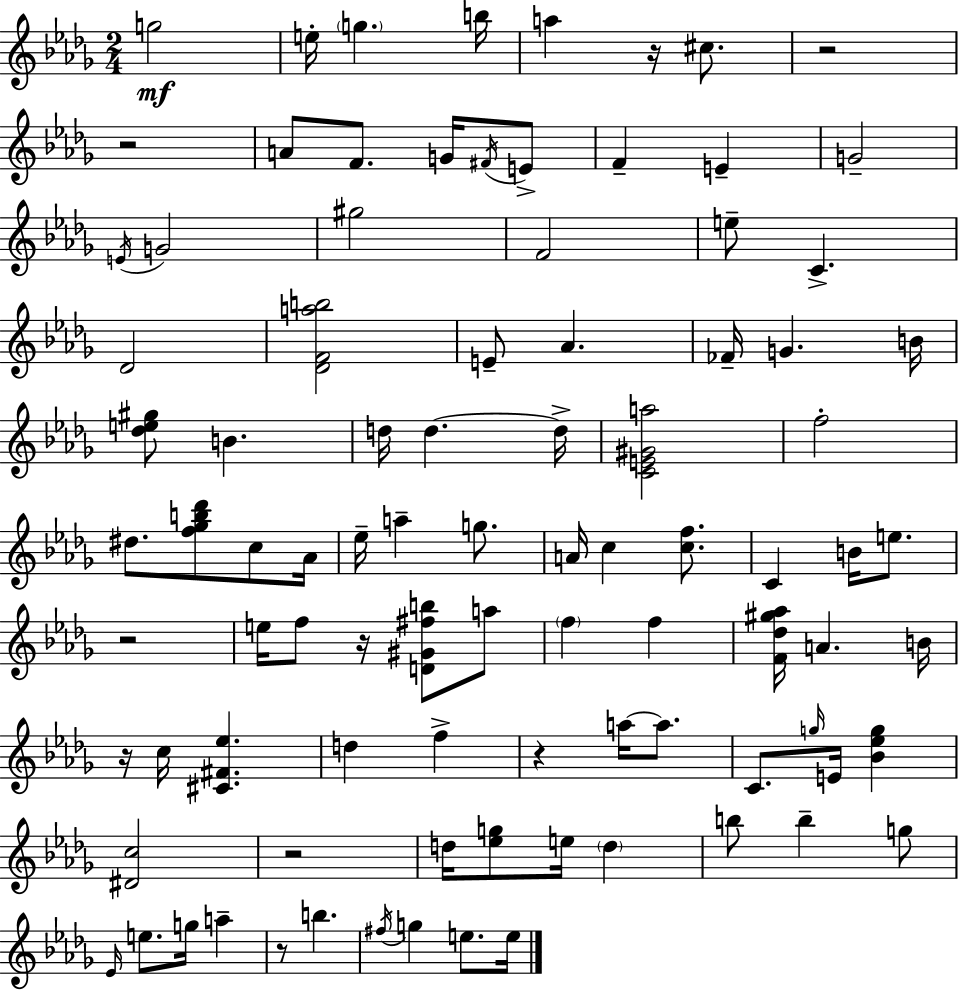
X:1
T:
M:2/4
L:1/8
K:Bbm
!mf!=g4 | .=e/2 =g3 =b/2 | =a2 z/2 ^c3/2 | z4 |
z4 | =A F3/2 =G/2 {/^F/2} !accent!=E | !tenuto!F2 !tenuto!=E2 | !tenuto!=G4 |
{/=E/2} =G4 | ^g4 | F4 | !tenuto!=e !accent!C3 |
D4 | [DF=a=b]4 | !tenuto!=E A3 | !tenuto!_F/2 =G3 =B/2 |
[d=e^g] =B3 | =d/2 =d3- !accent!=d/2 | [C=E^G=a]4 | .f4 |
^d3/2 [fg=b_d'] c A/2 | !tenuto!e/2 !tenuto!=a2 =g3/2 | =A/2 c2 [cf]3/2 | C2 =B/2 =e3/2 |
z4 | =e/2 f z/2 [=D^G^f=b] =a | f2 f2 | [Fd^ga]/2 =A3 =B/2 |
z/2 c/2 [^C^Fe]3 | =d2 !accent!f2 | z2 =a/2- =a3/2 | C3/2 {=g/2} =E/2 [B_e=g]2 |
[^Dc]4 | z4 | =d/2 [e=g] =e/2 =d2 | =b !tenuto!=b2 =g |
{E/2} =e3/2 =g/2 !tenuto!=a2 | z =b3 | {/^f/2} =g2 =e3/2 =e/2 |]